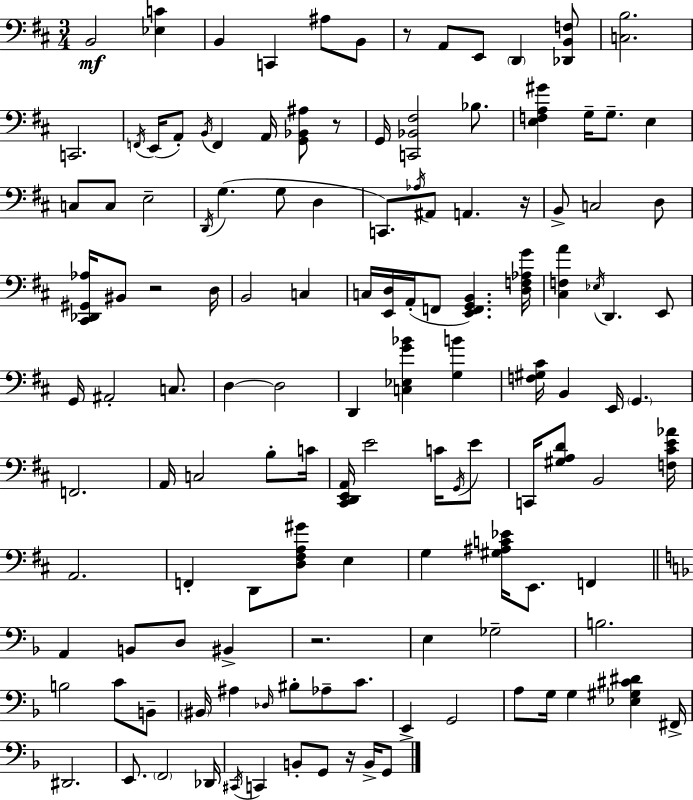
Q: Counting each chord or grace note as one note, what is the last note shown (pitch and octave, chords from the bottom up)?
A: G2